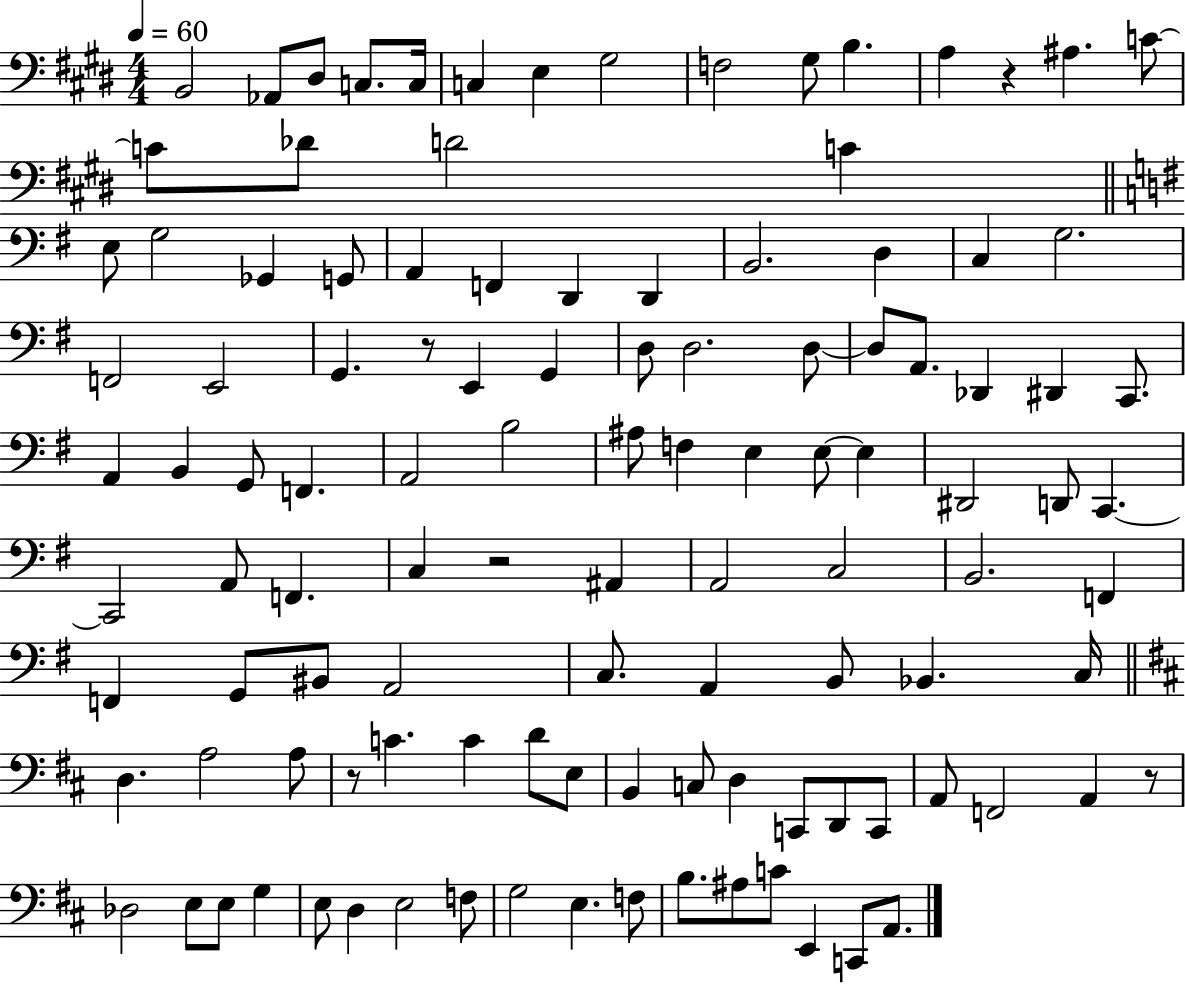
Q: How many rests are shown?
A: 5